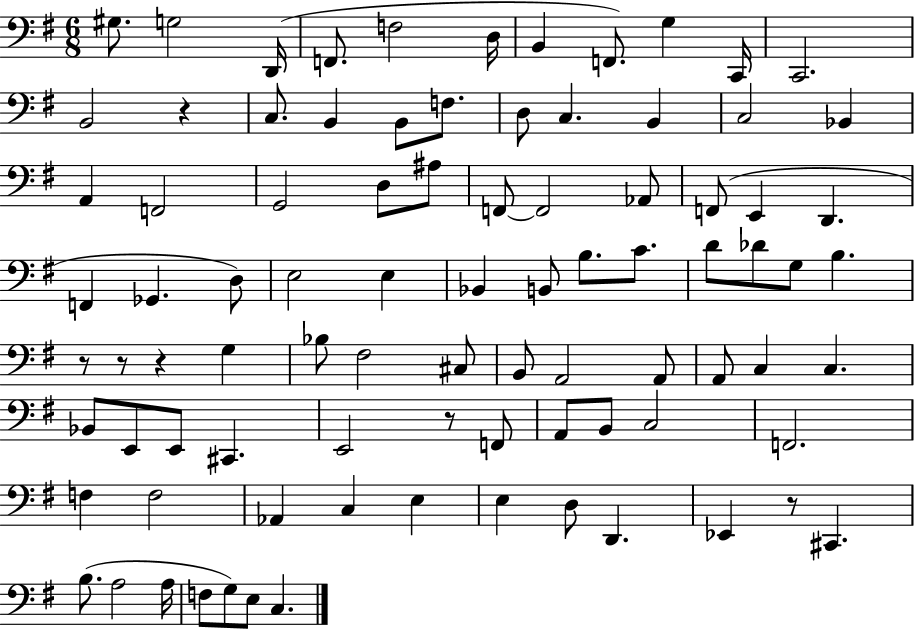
X:1
T:
M:6/8
L:1/8
K:G clef=bass
^G,3/2 =G,4 (D,,/2 | =F,,3/2 =F,4 D,/2 | B,,2 =F,,3/2) G,2 C,,/2 | C,,6 |
B,,4 z2 | C,3/2 B,,2 B,, =F,3/2 | D, C,3 B,,2 | C,4 _B,,2 |
A,,2 =F,,4 | G,,4 D, ^A, | =F,,- =F,,4 _A,, | (=F,, E,,2 D,,3 |
=F,,2 _G,,3 D,) | E,4 E,2 | _B,,2 =B,, =B,3/2 C3/2 | D _D G, B,3 |
z z z2 G,2 | _B, F,4 ^C, | B,, A,,4 A,, | A,, C,2 C,3 |
_B,, E,, E,, ^C,,3 | E,,4 z =F,, | A,, B,, C,4 | =F,,6 |
=F,2 =F,4 | _A,,2 C,2 E,2 | E,2 D, D,,3 | _E,,2 z ^C,,3 |
(B,3/2 A,4 A,/2 | =F, G,) E, C,3 |]